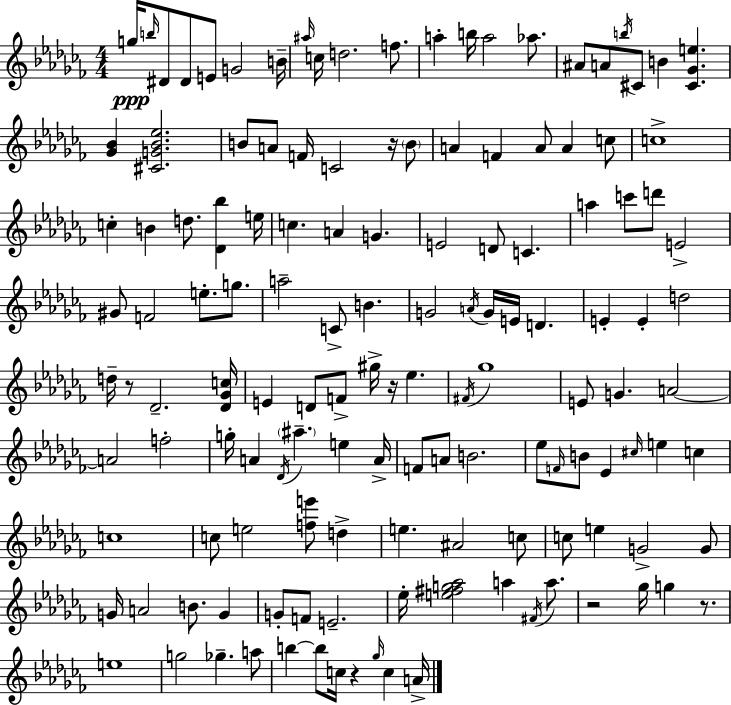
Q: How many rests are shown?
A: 6